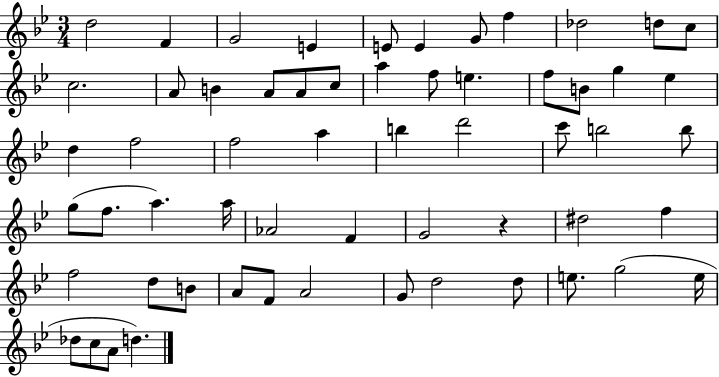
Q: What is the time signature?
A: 3/4